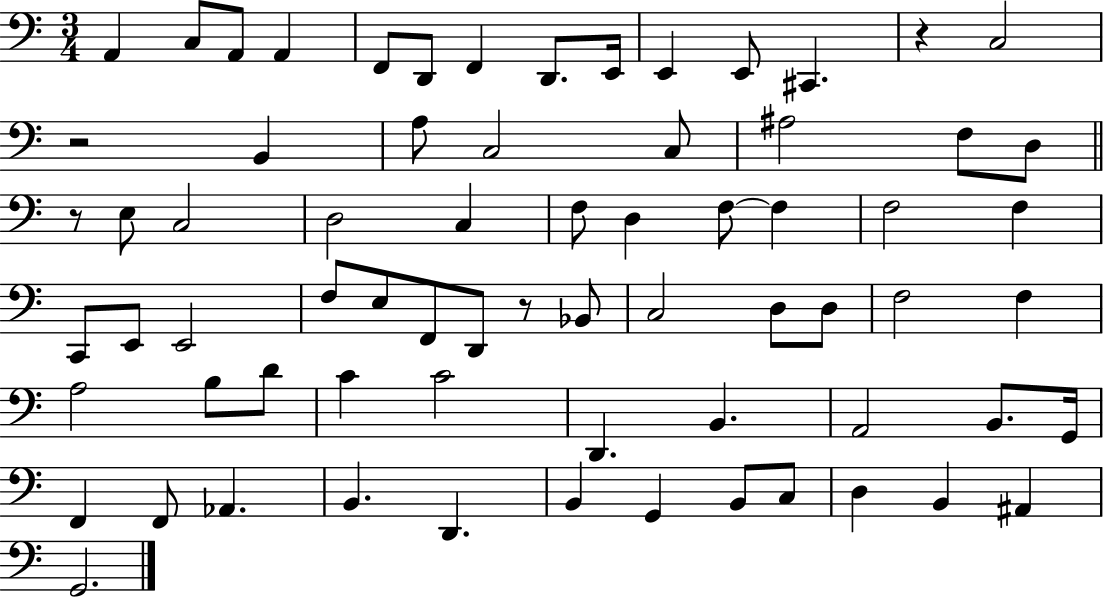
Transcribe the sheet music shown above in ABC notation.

X:1
T:
M:3/4
L:1/8
K:C clef=bass
A,,2 C, A,, A,,2 | F,, D,, F,,2 D,,3/2 E,,/2 | E,,2 E,, ^C,,3 | z2 C,4 |
z4 B,,2 | A, C,4 C, | ^A,4 F, D, ||
K:C clef=bass
z E, C,4 | D,4 C,2 | F, D,2 F,- F,2 | F,4 F,2 |
C,, E,, E,,4 | F, E, F,, D,, z _B,, | C,4 D, D, | F,4 F,2 |
A,4 B, D | C2 C4 | D,,3 B,,3 | A,,4 B,,3/2 G,,/2 |
F,,2 F,, _A,,3 | B,,3 D,,3 | B,,2 G,,2 B,, C, | D,2 B,,2 ^A,,2 |
G,,6 |]